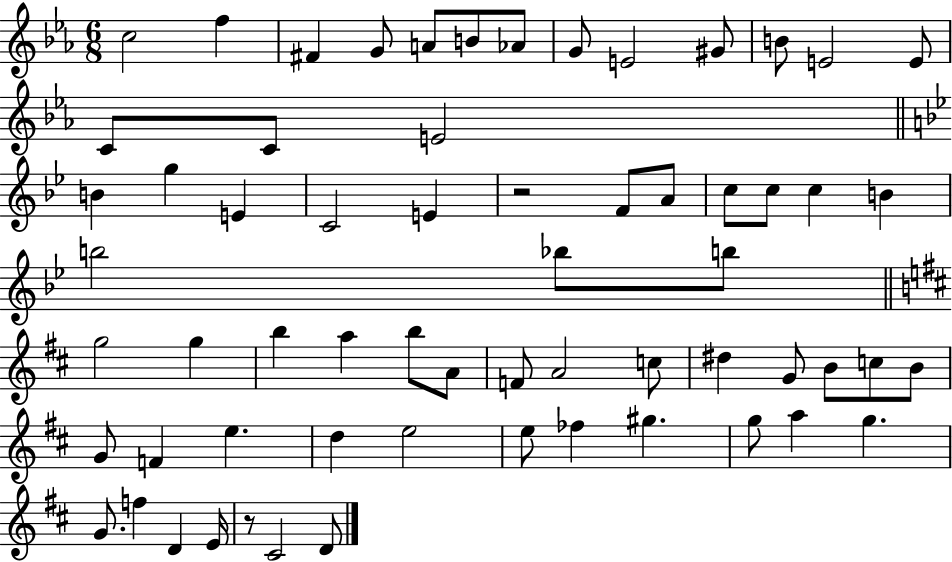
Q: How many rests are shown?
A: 2